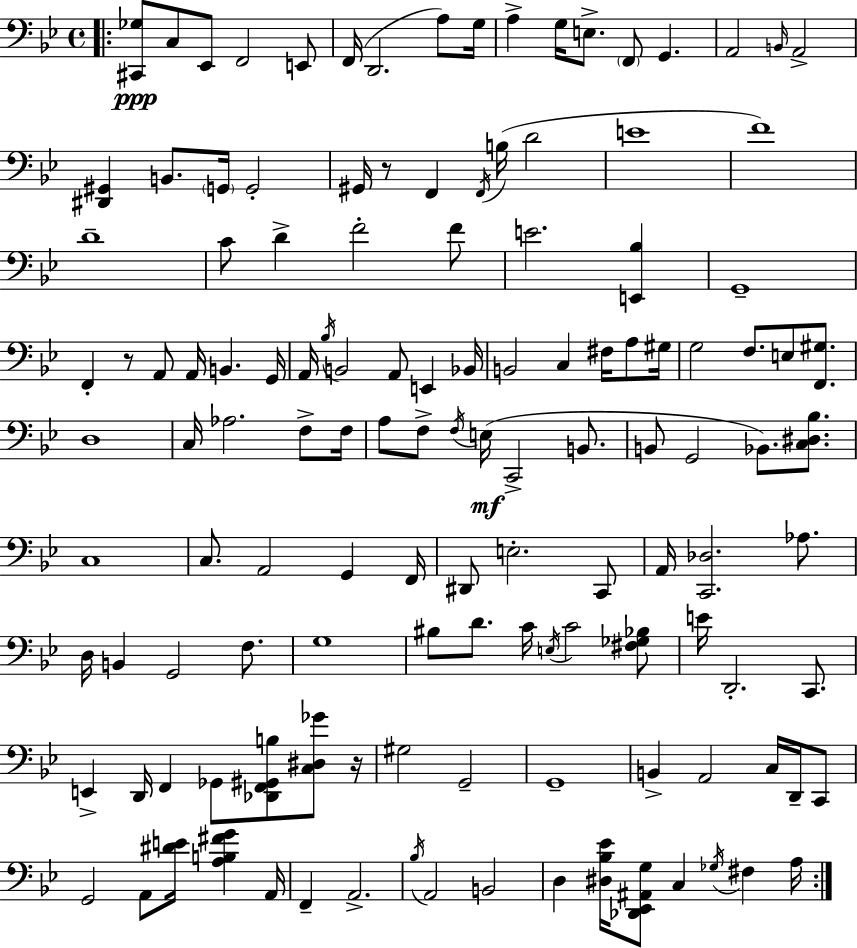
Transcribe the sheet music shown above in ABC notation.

X:1
T:
M:C
L:1/8
K:Bb clef=bass
|: !ppp![^C,,_G,] =C, E,, F,,4 =E,, | (F,,/2 D,,6 A,) G,/2 | !accent!A,2 G,/2 !accent!=E,3/2 F,, G,,3 | A,,4 {=B,,/2} !accent!A,,4 |
[^D,,^G,,]2 =B,,3/2 =G,,/2 .=G,,4 | ^G,,/2 z F,,2 {/F,,/2} (=B,/2 D4 | =E8 | F8) |
!tenuto!D8 | C !accent!D2 .F4 F | =E6 [=E,,B,]2 | !tenuto!G,,8 |
.F,,2 z A,, A,,/2 =B,,3 G,,/2 | A,,/2 {/B,/2} =B,,4 A,, =E,,2 _B,,/2 | =B,,4 C,2 ^F,/2 A, ^G,/2 | G,4 F,3/2 =E, [F,,^G,]3/2 |
D,8 | C,/2 _A,6 !accent!F, F,/2 | A, !accent!F, {/F,/2} (!mf!=E,/2 !accent!C,,4 =B,,3/2 | =B,, G,,4 _B,,3/2) [C,^D,_B,]3/2 |
C,8 | C,3/2 A,,4 G,,2 F,,/2 | ^D,, .=E,6 C,, | A,,/2 [C,,_D,]6 _A,3/2 |
D,/2 =B,,2 G,,4 F,3/2 | G,8 | ^B, D3/2 C/2 {/=E,/2} C4 [^F,_G,_B,] | =E/2 .D,,6 C,,3/2 |
!accent!=E,,2 D,,/2 F,,2 _G,, [_D,,F,,^G,,=B,] [C,^D,_G] z/2 | ^G,4 !tenuto!=G,,4 | !tenuto!G,,8 | !accent!=B,,2 A,,4 C,/2 !tenuto!D,,/2 C,, |
G,,4 A,, [^D=E]/2 [A,=B,^FG]2 A,,/2 | !tenuto!F,,2 !accent!A,,6 | {/B,/2} A,,4 =B,,4 | D,2 [^D,B,E]/2 [_D,,E,,^A,,G,] C,2 {/_G,/2} ^F,2 =A,/2 :|